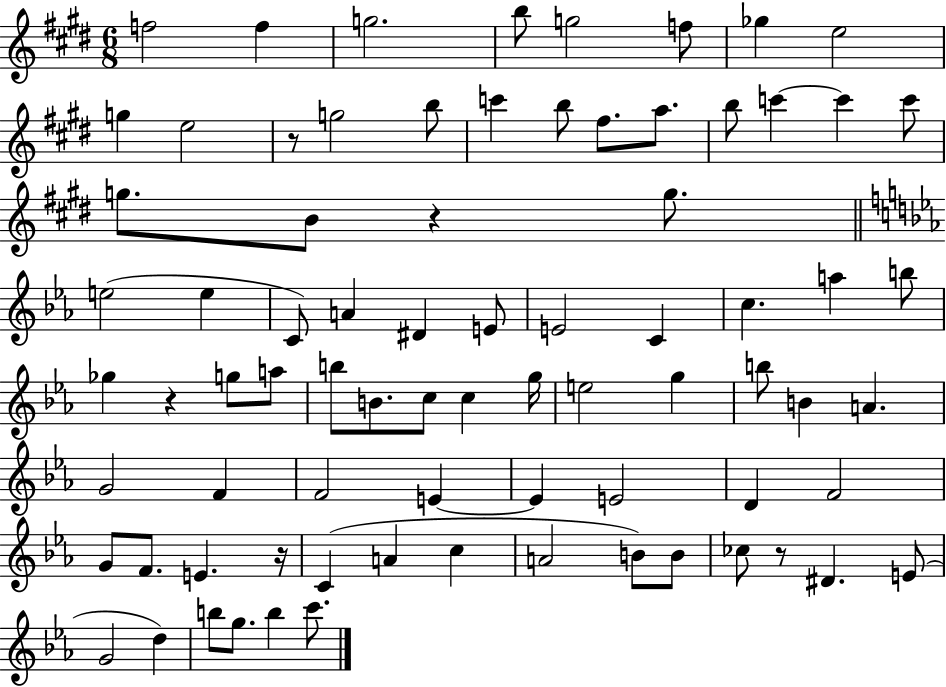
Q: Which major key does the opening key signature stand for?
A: E major